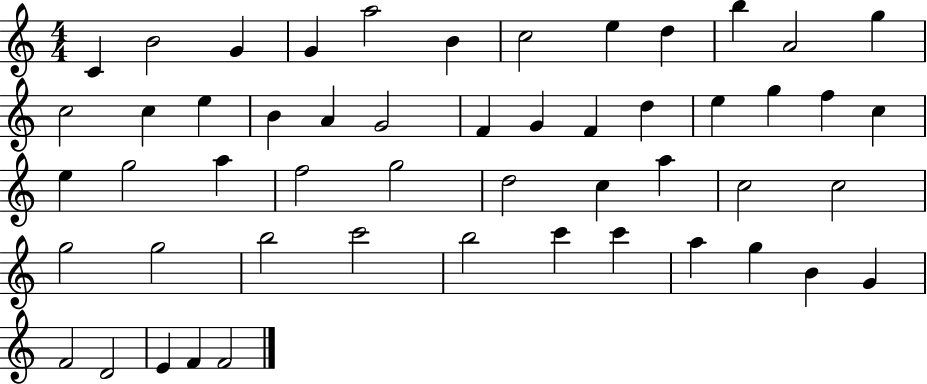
C4/q B4/h G4/q G4/q A5/h B4/q C5/h E5/q D5/q B5/q A4/h G5/q C5/h C5/q E5/q B4/q A4/q G4/h F4/q G4/q F4/q D5/q E5/q G5/q F5/q C5/q E5/q G5/h A5/q F5/h G5/h D5/h C5/q A5/q C5/h C5/h G5/h G5/h B5/h C6/h B5/h C6/q C6/q A5/q G5/q B4/q G4/q F4/h D4/h E4/q F4/q F4/h